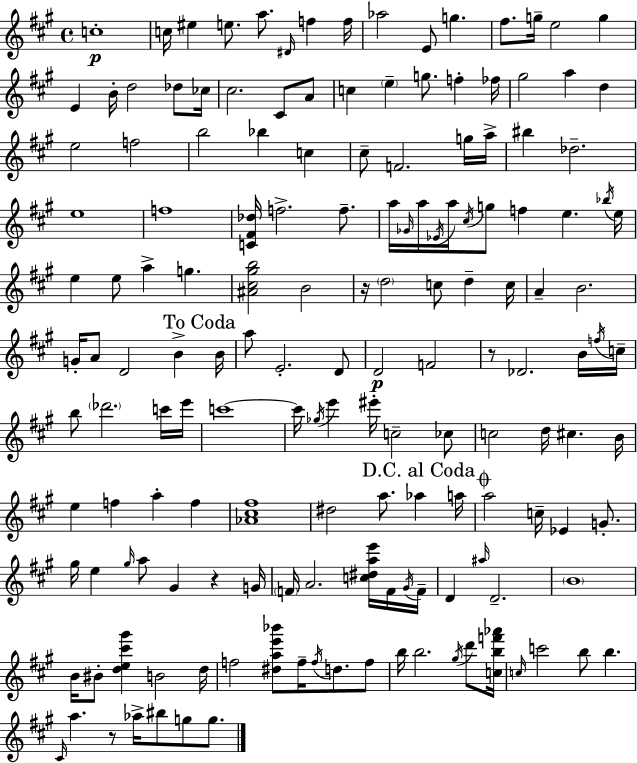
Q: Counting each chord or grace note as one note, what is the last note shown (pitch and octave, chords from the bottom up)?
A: G5